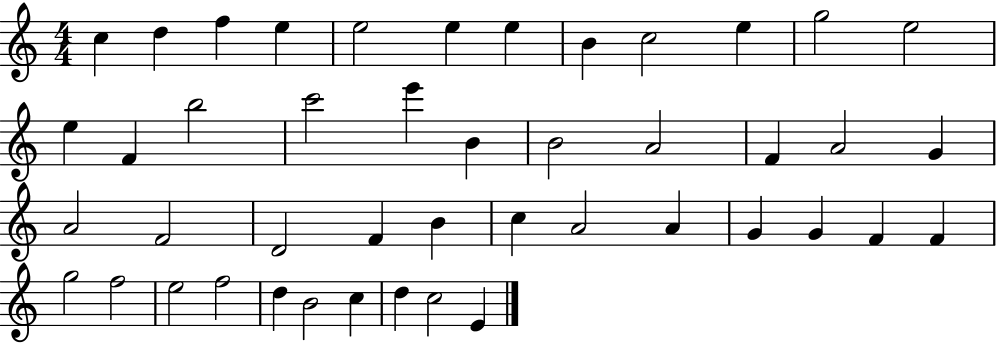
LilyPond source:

{
  \clef treble
  \numericTimeSignature
  \time 4/4
  \key c \major
  c''4 d''4 f''4 e''4 | e''2 e''4 e''4 | b'4 c''2 e''4 | g''2 e''2 | \break e''4 f'4 b''2 | c'''2 e'''4 b'4 | b'2 a'2 | f'4 a'2 g'4 | \break a'2 f'2 | d'2 f'4 b'4 | c''4 a'2 a'4 | g'4 g'4 f'4 f'4 | \break g''2 f''2 | e''2 f''2 | d''4 b'2 c''4 | d''4 c''2 e'4 | \break \bar "|."
}